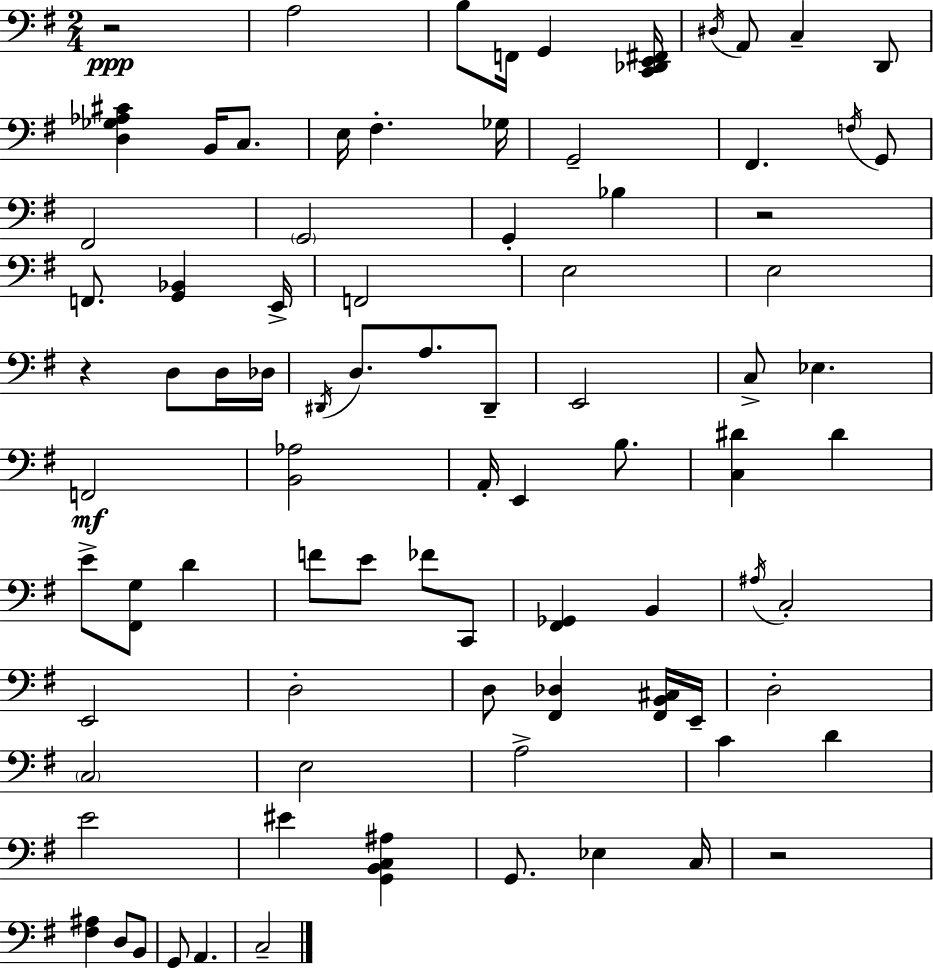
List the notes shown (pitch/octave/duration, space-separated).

R/h A3/h B3/e F2/s G2/q [C2,Db2,E2,F#2]/s {D#3/s} A2/e C3/q D2/e [D3,Gb3,Ab3,C#4]/q B2/s C3/e. E3/s F#3/q. Gb3/s G2/h F#2/q. {F3/s} G2/e F#2/h G2/h G2/q Bb3/q R/h F2/e. [G2,Bb2]/q E2/s F2/h E3/h E3/h R/q D3/e D3/s Db3/s {D#2/s} D3/e. A3/e. D#2/e E2/h C3/e Eb3/q. F2/h [B2,Ab3]/h A2/s E2/q B3/e. [C3,D#4]/q D#4/q E4/e [F#2,G3]/e D4/q F4/e E4/e Fb4/e C2/e [F#2,Gb2]/q B2/q {A#3/s} C3/h E2/h D3/h D3/e [F#2,Db3]/q [F#2,B2,C#3]/s E2/s D3/h C3/h E3/h A3/h C4/q D4/q E4/h E#4/q [G2,B2,C3,A#3]/q G2/e. Eb3/q C3/s R/h [F#3,A#3]/q D3/e B2/e G2/e A2/q. C3/h